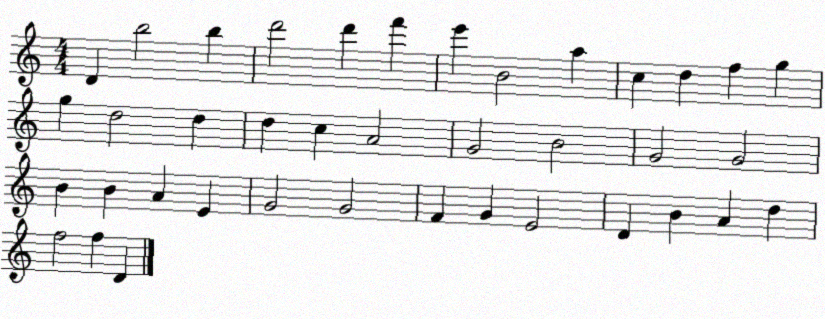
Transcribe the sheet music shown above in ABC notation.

X:1
T:
M:4/4
L:1/8
K:C
D2 b4 b2 | d'4 d'2 f'2 | e'2 B4 a2 | c2 d2 f2 g2 |
g2 d4 d2 | d2 c2 A4 | G4 B4 | G4 G4 |
B2 B2 A2 E2 | G4 G4 | F2 G2 E4 | D2 B2 A2 d2 |
f4 f2 D2 |]